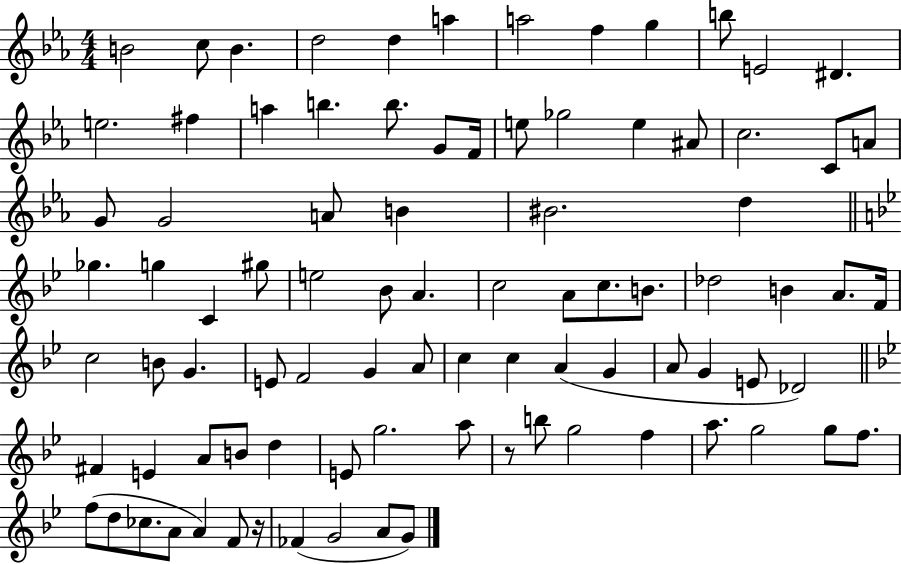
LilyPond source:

{
  \clef treble
  \numericTimeSignature
  \time 4/4
  \key ees \major
  b'2 c''8 b'4. | d''2 d''4 a''4 | a''2 f''4 g''4 | b''8 e'2 dis'4. | \break e''2. fis''4 | a''4 b''4. b''8. g'8 f'16 | e''8 ges''2 e''4 ais'8 | c''2. c'8 a'8 | \break g'8 g'2 a'8 b'4 | bis'2. d''4 | \bar "||" \break \key g \minor ges''4. g''4 c'4 gis''8 | e''2 bes'8 a'4. | c''2 a'8 c''8. b'8. | des''2 b'4 a'8. f'16 | \break c''2 b'8 g'4. | e'8 f'2 g'4 a'8 | c''4 c''4 a'4( g'4 | a'8 g'4 e'8 des'2) | \break \bar "||" \break \key g \minor fis'4 e'4 a'8 b'8 d''4 | e'8 g''2. a''8 | r8 b''8 g''2 f''4 | a''8. g''2 g''8 f''8. | \break f''8( d''8 ces''8. a'8 a'4) f'8 r16 | fes'4( g'2 a'8 g'8) | \bar "|."
}